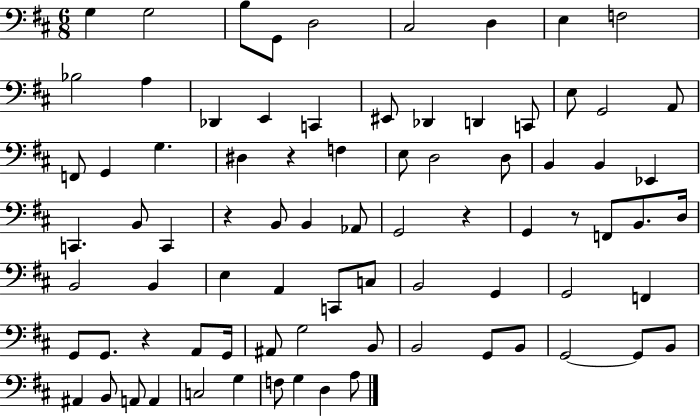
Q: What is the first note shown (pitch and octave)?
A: G3